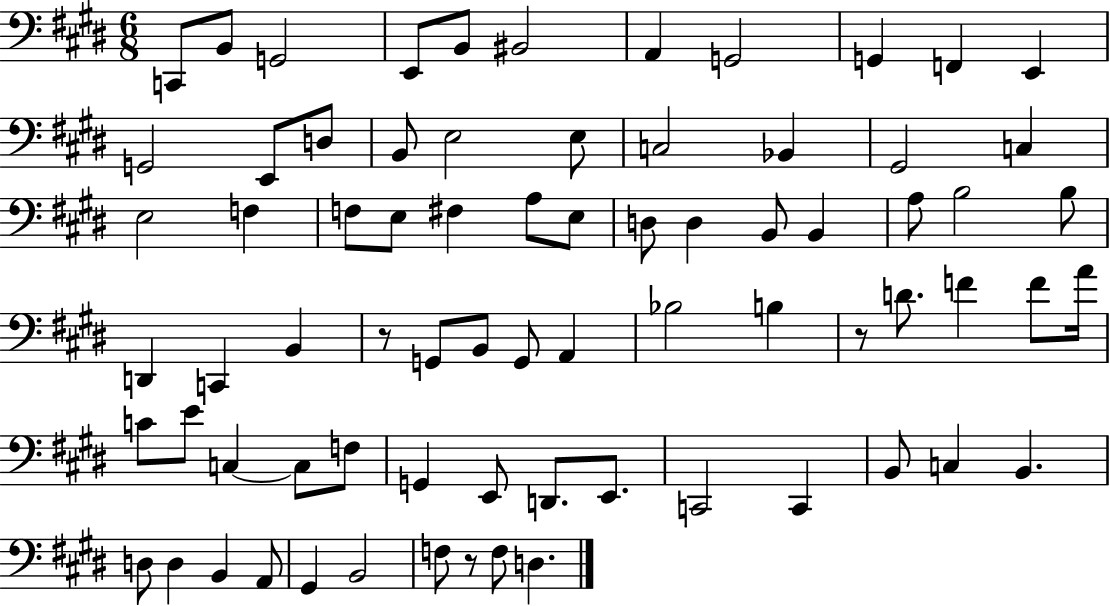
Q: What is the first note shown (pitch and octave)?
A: C2